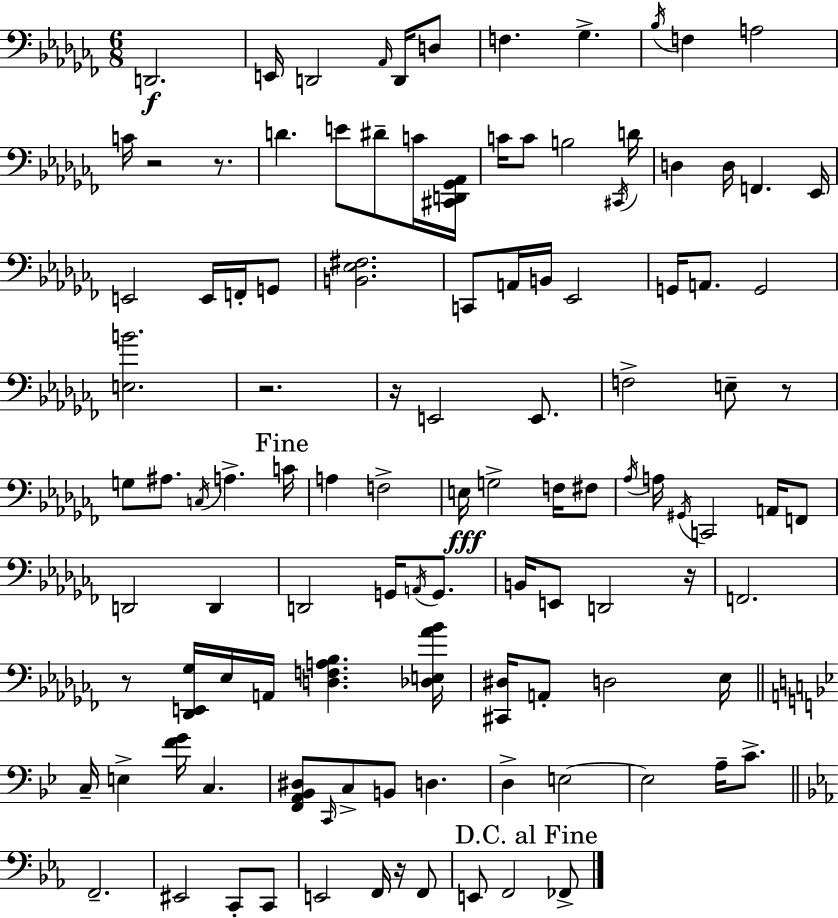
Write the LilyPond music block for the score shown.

{
  \clef bass
  \numericTimeSignature
  \time 6/8
  \key aes \minor
  d,2.\f | e,16 d,2 \grace { aes,16 } d,16 d8 | f4. ges4.-> | \acciaccatura { bes16 } f4 a2 | \break c'16 r2 r8. | d'4. e'8 dis'8-- c'16 <cis, d, ges, aes,>16 | c'16 c'8 b2 \acciaccatura { cis,16 } d'16 | d4 d16 f,4. ees,16 | \break e,2 e,16 f,16-. g,8 | <b, ees fis>2. | c,8 a,16 b,16 ees,2 | g,16 a,8. g,2 | \break <e b'>2. | r2. | r16 e,2 e,8. | f2-> e8-- r8 | \break g8 ais8. \acciaccatura { c16 } a4.-> c'16 | \once \override Score.RehearsalMark.break-visibility = #begin-of-line-invisible \once \override Score.RehearsalMark.self-alignment-X = #RIGHT \mark "Fine" a4 f2-> | e16\fff g2-> f16 fis8 | \acciaccatura { aes16 } a16 \acciaccatura { gis,16 } c,2 a,16 f,8 | \break d,2 d,4 | d,2 g,16 \acciaccatura { a,16 } g,8. | b,16 e,8 d,2 r16 | f,2. | \break r8 <des, e, ges>16 ees16 a,16 <d f a bes>4. <des e aes' bes'>16 | <cis, dis>16 a,8-. d2 ees16 | \bar "||" \break \key g \minor c16-- e4-> <f' g'>16 c4. | <f, a, bes, dis>8 \grace { c,16 } c8-> b,8 d4. | d4-> e2~ | e2 a16-- c'8.-> | \break \bar "||" \break \key ees \major f,2.-- | eis,2 c,8-. c,8 | e,2 f,16 r16 f,8 | e,8 f,2 fes,8-> | \break \once \override Score.RehearsalMark.break-visibility = #begin-of-line-invisible \once \override Score.RehearsalMark.self-alignment-X = #RIGHT \mark "D.C. al Fine" \bar "|."
}